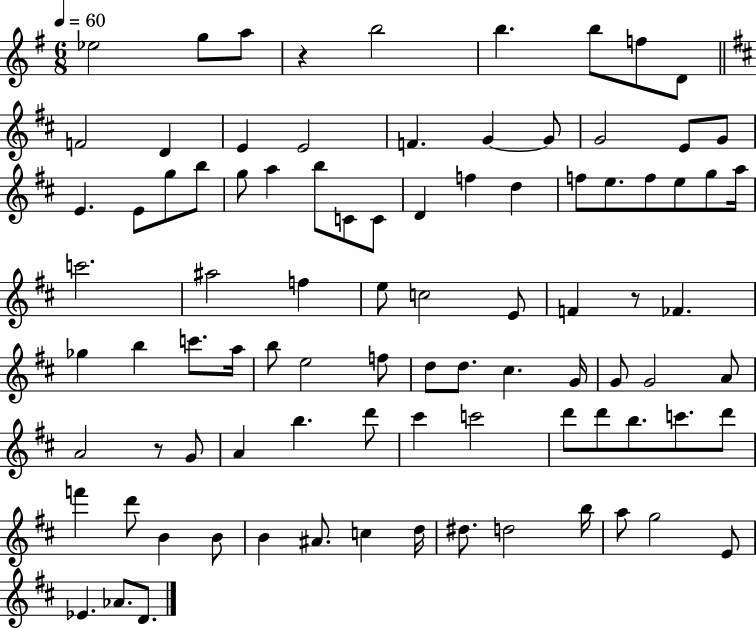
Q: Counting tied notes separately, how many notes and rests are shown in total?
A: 90